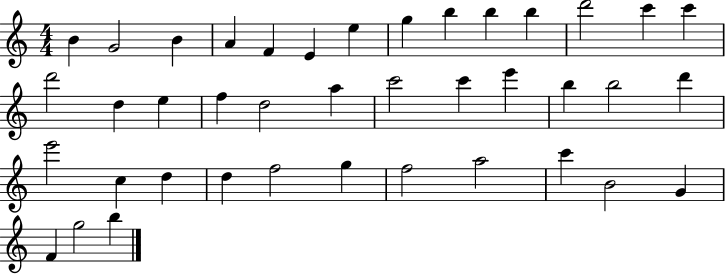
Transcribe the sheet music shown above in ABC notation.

X:1
T:
M:4/4
L:1/8
K:C
B2 G4 B2 | A2 F2 E2 e2 | g2 b2 b2 b2 | d'4 c'2 c'2 |
d'4 d2 e2 | f2 d4 a2 | c'4 c'2 e'2 | b2 b4 d'2 |
e'4 c2 d2 | d2 f4 g2 | f4 a4 | c'2 B4 G2 |
F2 g4 b2 |]